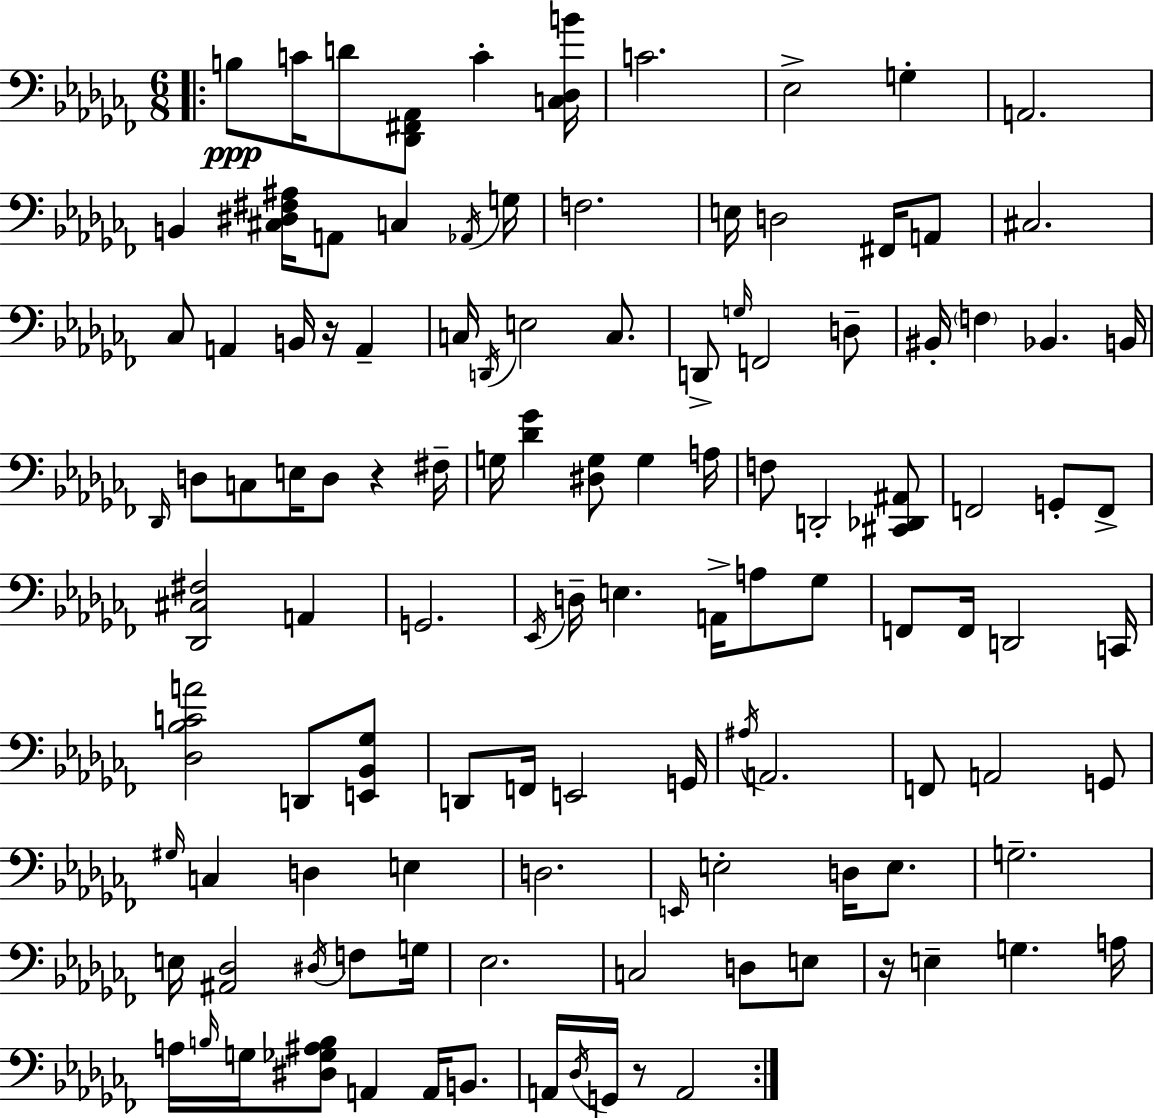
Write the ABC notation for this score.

X:1
T:
M:6/8
L:1/8
K:Abm clef=bass
|: !ppp!=B, =C/2 =D [_D,,^F,,A,,] .=C2 [=C,_D,=B]/2 | =C6 | !accent!E,4 .=G,2 | =A,,6 |
=B,,2 [^C,^D,^F,^A,]/2 =A,, =C,2 {/_A,,/2} =G,/2 | =F,6 | =E,/2 =D,4 ^F,,/2 =A,, | ^C,6 |
C, =A,,2 =B,,/2 z/2 !tenuto!=A,,2 | =C,/2 {/=D,,/2} =E,4 =C,3/2 | !accent!=D,, {=G,/2} =F,,4 !tenuto!=D, | .^B,,/2 =F,2 _B,,3 =B,,/2 |
{D,,/2} =D, =C, =E,/2 =D, z2 !tenuto!^F,/2 | =G,/2 [D_G]2 [^D,=G,] =G,2 =A,/2 | =F, .=D,,4 [^C,,_D,,^A,,] | =F,,4 .=G,, !accent!=F,, |
[D,,^C,^F,]4 =A,,2 | =G,,6 | {/E,,/2} !tenuto!=D,/2 =E,3 !accent!=A,,/2 =A, G, | =F,, =F,,/2 =D,,4 =C,,/2 |
[D,B,=C=A]4 =D,, [=E,,B,,G,] | =D,, =F,,/2 =E,,4 =G,,/2 | {/^A,/2} =A,,6 | =F,, =A,,4 =G,, |
{^G,/2} =C,2 =D,2 =E,2 | =D,6 | {=E,,/2} .=E,4 =D,/2 =E,3/2 | !tenuto!=G,6 |
=E,/2 [^A,,D,]4 {/^D,/2} =F, =G,/2 | E,6 | =C,4 =D, =E, | z/2 !tenuto!=E,2 =G,3 =A,/2 |
=A,/2 {=B,/2} =G,/2 [^D,_G,^A,=B,] =A,,2 =A,,/2 =B,,3/2 | =A,,/2 {/D,/2} =G,,/2 z =A,,4 :|